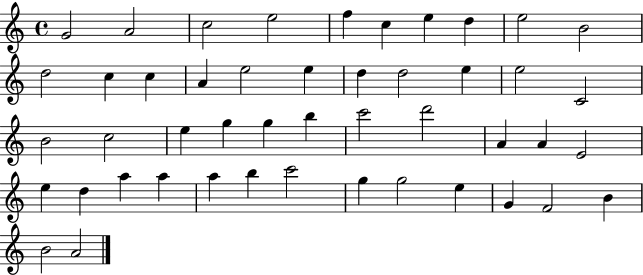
{
  \clef treble
  \time 4/4
  \defaultTimeSignature
  \key c \major
  g'2 a'2 | c''2 e''2 | f''4 c''4 e''4 d''4 | e''2 b'2 | \break d''2 c''4 c''4 | a'4 e''2 e''4 | d''4 d''2 e''4 | e''2 c'2 | \break b'2 c''2 | e''4 g''4 g''4 b''4 | c'''2 d'''2 | a'4 a'4 e'2 | \break e''4 d''4 a''4 a''4 | a''4 b''4 c'''2 | g''4 g''2 e''4 | g'4 f'2 b'4 | \break b'2 a'2 | \bar "|."
}